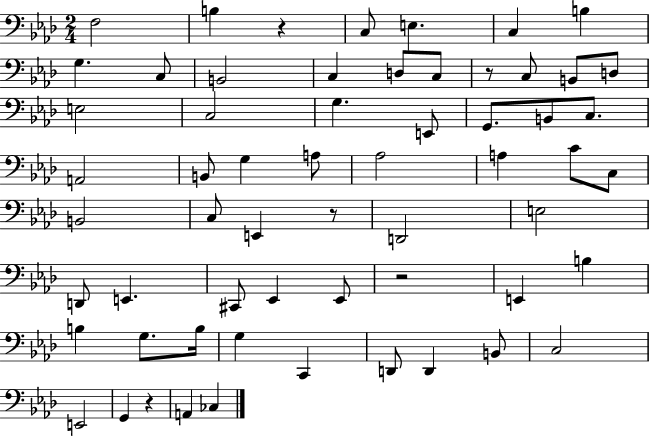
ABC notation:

X:1
T:
M:2/4
L:1/8
K:Ab clef=bass
F,4 | =B,2 z2 | C, =E,3 | C,2 =B,2 |
G,3 C, | =B,,4 | C,2 =D, C, | z C, =B,, =D, |
=E,4 | C,4 | G,3 =E,, | G,,3/2 =B,, C,3/2 |
=A,,4 | =B,, G,2 =A, | A,4 | =A,2 C C, |
=B,,4 | C, =E,,2 z | =D,,4 | =E,4 |
=D,, =E,,3 | ^C,, E,,2 E,, | z4 | =E,,2 =B,2 |
=B,2 G,3/2 =B,/2 | G,2 C,,2 | =D,, =D,,2 =B,, | C,4 |
=E,,4 | G,,2 z2 | =A,,2 _C,2 |]